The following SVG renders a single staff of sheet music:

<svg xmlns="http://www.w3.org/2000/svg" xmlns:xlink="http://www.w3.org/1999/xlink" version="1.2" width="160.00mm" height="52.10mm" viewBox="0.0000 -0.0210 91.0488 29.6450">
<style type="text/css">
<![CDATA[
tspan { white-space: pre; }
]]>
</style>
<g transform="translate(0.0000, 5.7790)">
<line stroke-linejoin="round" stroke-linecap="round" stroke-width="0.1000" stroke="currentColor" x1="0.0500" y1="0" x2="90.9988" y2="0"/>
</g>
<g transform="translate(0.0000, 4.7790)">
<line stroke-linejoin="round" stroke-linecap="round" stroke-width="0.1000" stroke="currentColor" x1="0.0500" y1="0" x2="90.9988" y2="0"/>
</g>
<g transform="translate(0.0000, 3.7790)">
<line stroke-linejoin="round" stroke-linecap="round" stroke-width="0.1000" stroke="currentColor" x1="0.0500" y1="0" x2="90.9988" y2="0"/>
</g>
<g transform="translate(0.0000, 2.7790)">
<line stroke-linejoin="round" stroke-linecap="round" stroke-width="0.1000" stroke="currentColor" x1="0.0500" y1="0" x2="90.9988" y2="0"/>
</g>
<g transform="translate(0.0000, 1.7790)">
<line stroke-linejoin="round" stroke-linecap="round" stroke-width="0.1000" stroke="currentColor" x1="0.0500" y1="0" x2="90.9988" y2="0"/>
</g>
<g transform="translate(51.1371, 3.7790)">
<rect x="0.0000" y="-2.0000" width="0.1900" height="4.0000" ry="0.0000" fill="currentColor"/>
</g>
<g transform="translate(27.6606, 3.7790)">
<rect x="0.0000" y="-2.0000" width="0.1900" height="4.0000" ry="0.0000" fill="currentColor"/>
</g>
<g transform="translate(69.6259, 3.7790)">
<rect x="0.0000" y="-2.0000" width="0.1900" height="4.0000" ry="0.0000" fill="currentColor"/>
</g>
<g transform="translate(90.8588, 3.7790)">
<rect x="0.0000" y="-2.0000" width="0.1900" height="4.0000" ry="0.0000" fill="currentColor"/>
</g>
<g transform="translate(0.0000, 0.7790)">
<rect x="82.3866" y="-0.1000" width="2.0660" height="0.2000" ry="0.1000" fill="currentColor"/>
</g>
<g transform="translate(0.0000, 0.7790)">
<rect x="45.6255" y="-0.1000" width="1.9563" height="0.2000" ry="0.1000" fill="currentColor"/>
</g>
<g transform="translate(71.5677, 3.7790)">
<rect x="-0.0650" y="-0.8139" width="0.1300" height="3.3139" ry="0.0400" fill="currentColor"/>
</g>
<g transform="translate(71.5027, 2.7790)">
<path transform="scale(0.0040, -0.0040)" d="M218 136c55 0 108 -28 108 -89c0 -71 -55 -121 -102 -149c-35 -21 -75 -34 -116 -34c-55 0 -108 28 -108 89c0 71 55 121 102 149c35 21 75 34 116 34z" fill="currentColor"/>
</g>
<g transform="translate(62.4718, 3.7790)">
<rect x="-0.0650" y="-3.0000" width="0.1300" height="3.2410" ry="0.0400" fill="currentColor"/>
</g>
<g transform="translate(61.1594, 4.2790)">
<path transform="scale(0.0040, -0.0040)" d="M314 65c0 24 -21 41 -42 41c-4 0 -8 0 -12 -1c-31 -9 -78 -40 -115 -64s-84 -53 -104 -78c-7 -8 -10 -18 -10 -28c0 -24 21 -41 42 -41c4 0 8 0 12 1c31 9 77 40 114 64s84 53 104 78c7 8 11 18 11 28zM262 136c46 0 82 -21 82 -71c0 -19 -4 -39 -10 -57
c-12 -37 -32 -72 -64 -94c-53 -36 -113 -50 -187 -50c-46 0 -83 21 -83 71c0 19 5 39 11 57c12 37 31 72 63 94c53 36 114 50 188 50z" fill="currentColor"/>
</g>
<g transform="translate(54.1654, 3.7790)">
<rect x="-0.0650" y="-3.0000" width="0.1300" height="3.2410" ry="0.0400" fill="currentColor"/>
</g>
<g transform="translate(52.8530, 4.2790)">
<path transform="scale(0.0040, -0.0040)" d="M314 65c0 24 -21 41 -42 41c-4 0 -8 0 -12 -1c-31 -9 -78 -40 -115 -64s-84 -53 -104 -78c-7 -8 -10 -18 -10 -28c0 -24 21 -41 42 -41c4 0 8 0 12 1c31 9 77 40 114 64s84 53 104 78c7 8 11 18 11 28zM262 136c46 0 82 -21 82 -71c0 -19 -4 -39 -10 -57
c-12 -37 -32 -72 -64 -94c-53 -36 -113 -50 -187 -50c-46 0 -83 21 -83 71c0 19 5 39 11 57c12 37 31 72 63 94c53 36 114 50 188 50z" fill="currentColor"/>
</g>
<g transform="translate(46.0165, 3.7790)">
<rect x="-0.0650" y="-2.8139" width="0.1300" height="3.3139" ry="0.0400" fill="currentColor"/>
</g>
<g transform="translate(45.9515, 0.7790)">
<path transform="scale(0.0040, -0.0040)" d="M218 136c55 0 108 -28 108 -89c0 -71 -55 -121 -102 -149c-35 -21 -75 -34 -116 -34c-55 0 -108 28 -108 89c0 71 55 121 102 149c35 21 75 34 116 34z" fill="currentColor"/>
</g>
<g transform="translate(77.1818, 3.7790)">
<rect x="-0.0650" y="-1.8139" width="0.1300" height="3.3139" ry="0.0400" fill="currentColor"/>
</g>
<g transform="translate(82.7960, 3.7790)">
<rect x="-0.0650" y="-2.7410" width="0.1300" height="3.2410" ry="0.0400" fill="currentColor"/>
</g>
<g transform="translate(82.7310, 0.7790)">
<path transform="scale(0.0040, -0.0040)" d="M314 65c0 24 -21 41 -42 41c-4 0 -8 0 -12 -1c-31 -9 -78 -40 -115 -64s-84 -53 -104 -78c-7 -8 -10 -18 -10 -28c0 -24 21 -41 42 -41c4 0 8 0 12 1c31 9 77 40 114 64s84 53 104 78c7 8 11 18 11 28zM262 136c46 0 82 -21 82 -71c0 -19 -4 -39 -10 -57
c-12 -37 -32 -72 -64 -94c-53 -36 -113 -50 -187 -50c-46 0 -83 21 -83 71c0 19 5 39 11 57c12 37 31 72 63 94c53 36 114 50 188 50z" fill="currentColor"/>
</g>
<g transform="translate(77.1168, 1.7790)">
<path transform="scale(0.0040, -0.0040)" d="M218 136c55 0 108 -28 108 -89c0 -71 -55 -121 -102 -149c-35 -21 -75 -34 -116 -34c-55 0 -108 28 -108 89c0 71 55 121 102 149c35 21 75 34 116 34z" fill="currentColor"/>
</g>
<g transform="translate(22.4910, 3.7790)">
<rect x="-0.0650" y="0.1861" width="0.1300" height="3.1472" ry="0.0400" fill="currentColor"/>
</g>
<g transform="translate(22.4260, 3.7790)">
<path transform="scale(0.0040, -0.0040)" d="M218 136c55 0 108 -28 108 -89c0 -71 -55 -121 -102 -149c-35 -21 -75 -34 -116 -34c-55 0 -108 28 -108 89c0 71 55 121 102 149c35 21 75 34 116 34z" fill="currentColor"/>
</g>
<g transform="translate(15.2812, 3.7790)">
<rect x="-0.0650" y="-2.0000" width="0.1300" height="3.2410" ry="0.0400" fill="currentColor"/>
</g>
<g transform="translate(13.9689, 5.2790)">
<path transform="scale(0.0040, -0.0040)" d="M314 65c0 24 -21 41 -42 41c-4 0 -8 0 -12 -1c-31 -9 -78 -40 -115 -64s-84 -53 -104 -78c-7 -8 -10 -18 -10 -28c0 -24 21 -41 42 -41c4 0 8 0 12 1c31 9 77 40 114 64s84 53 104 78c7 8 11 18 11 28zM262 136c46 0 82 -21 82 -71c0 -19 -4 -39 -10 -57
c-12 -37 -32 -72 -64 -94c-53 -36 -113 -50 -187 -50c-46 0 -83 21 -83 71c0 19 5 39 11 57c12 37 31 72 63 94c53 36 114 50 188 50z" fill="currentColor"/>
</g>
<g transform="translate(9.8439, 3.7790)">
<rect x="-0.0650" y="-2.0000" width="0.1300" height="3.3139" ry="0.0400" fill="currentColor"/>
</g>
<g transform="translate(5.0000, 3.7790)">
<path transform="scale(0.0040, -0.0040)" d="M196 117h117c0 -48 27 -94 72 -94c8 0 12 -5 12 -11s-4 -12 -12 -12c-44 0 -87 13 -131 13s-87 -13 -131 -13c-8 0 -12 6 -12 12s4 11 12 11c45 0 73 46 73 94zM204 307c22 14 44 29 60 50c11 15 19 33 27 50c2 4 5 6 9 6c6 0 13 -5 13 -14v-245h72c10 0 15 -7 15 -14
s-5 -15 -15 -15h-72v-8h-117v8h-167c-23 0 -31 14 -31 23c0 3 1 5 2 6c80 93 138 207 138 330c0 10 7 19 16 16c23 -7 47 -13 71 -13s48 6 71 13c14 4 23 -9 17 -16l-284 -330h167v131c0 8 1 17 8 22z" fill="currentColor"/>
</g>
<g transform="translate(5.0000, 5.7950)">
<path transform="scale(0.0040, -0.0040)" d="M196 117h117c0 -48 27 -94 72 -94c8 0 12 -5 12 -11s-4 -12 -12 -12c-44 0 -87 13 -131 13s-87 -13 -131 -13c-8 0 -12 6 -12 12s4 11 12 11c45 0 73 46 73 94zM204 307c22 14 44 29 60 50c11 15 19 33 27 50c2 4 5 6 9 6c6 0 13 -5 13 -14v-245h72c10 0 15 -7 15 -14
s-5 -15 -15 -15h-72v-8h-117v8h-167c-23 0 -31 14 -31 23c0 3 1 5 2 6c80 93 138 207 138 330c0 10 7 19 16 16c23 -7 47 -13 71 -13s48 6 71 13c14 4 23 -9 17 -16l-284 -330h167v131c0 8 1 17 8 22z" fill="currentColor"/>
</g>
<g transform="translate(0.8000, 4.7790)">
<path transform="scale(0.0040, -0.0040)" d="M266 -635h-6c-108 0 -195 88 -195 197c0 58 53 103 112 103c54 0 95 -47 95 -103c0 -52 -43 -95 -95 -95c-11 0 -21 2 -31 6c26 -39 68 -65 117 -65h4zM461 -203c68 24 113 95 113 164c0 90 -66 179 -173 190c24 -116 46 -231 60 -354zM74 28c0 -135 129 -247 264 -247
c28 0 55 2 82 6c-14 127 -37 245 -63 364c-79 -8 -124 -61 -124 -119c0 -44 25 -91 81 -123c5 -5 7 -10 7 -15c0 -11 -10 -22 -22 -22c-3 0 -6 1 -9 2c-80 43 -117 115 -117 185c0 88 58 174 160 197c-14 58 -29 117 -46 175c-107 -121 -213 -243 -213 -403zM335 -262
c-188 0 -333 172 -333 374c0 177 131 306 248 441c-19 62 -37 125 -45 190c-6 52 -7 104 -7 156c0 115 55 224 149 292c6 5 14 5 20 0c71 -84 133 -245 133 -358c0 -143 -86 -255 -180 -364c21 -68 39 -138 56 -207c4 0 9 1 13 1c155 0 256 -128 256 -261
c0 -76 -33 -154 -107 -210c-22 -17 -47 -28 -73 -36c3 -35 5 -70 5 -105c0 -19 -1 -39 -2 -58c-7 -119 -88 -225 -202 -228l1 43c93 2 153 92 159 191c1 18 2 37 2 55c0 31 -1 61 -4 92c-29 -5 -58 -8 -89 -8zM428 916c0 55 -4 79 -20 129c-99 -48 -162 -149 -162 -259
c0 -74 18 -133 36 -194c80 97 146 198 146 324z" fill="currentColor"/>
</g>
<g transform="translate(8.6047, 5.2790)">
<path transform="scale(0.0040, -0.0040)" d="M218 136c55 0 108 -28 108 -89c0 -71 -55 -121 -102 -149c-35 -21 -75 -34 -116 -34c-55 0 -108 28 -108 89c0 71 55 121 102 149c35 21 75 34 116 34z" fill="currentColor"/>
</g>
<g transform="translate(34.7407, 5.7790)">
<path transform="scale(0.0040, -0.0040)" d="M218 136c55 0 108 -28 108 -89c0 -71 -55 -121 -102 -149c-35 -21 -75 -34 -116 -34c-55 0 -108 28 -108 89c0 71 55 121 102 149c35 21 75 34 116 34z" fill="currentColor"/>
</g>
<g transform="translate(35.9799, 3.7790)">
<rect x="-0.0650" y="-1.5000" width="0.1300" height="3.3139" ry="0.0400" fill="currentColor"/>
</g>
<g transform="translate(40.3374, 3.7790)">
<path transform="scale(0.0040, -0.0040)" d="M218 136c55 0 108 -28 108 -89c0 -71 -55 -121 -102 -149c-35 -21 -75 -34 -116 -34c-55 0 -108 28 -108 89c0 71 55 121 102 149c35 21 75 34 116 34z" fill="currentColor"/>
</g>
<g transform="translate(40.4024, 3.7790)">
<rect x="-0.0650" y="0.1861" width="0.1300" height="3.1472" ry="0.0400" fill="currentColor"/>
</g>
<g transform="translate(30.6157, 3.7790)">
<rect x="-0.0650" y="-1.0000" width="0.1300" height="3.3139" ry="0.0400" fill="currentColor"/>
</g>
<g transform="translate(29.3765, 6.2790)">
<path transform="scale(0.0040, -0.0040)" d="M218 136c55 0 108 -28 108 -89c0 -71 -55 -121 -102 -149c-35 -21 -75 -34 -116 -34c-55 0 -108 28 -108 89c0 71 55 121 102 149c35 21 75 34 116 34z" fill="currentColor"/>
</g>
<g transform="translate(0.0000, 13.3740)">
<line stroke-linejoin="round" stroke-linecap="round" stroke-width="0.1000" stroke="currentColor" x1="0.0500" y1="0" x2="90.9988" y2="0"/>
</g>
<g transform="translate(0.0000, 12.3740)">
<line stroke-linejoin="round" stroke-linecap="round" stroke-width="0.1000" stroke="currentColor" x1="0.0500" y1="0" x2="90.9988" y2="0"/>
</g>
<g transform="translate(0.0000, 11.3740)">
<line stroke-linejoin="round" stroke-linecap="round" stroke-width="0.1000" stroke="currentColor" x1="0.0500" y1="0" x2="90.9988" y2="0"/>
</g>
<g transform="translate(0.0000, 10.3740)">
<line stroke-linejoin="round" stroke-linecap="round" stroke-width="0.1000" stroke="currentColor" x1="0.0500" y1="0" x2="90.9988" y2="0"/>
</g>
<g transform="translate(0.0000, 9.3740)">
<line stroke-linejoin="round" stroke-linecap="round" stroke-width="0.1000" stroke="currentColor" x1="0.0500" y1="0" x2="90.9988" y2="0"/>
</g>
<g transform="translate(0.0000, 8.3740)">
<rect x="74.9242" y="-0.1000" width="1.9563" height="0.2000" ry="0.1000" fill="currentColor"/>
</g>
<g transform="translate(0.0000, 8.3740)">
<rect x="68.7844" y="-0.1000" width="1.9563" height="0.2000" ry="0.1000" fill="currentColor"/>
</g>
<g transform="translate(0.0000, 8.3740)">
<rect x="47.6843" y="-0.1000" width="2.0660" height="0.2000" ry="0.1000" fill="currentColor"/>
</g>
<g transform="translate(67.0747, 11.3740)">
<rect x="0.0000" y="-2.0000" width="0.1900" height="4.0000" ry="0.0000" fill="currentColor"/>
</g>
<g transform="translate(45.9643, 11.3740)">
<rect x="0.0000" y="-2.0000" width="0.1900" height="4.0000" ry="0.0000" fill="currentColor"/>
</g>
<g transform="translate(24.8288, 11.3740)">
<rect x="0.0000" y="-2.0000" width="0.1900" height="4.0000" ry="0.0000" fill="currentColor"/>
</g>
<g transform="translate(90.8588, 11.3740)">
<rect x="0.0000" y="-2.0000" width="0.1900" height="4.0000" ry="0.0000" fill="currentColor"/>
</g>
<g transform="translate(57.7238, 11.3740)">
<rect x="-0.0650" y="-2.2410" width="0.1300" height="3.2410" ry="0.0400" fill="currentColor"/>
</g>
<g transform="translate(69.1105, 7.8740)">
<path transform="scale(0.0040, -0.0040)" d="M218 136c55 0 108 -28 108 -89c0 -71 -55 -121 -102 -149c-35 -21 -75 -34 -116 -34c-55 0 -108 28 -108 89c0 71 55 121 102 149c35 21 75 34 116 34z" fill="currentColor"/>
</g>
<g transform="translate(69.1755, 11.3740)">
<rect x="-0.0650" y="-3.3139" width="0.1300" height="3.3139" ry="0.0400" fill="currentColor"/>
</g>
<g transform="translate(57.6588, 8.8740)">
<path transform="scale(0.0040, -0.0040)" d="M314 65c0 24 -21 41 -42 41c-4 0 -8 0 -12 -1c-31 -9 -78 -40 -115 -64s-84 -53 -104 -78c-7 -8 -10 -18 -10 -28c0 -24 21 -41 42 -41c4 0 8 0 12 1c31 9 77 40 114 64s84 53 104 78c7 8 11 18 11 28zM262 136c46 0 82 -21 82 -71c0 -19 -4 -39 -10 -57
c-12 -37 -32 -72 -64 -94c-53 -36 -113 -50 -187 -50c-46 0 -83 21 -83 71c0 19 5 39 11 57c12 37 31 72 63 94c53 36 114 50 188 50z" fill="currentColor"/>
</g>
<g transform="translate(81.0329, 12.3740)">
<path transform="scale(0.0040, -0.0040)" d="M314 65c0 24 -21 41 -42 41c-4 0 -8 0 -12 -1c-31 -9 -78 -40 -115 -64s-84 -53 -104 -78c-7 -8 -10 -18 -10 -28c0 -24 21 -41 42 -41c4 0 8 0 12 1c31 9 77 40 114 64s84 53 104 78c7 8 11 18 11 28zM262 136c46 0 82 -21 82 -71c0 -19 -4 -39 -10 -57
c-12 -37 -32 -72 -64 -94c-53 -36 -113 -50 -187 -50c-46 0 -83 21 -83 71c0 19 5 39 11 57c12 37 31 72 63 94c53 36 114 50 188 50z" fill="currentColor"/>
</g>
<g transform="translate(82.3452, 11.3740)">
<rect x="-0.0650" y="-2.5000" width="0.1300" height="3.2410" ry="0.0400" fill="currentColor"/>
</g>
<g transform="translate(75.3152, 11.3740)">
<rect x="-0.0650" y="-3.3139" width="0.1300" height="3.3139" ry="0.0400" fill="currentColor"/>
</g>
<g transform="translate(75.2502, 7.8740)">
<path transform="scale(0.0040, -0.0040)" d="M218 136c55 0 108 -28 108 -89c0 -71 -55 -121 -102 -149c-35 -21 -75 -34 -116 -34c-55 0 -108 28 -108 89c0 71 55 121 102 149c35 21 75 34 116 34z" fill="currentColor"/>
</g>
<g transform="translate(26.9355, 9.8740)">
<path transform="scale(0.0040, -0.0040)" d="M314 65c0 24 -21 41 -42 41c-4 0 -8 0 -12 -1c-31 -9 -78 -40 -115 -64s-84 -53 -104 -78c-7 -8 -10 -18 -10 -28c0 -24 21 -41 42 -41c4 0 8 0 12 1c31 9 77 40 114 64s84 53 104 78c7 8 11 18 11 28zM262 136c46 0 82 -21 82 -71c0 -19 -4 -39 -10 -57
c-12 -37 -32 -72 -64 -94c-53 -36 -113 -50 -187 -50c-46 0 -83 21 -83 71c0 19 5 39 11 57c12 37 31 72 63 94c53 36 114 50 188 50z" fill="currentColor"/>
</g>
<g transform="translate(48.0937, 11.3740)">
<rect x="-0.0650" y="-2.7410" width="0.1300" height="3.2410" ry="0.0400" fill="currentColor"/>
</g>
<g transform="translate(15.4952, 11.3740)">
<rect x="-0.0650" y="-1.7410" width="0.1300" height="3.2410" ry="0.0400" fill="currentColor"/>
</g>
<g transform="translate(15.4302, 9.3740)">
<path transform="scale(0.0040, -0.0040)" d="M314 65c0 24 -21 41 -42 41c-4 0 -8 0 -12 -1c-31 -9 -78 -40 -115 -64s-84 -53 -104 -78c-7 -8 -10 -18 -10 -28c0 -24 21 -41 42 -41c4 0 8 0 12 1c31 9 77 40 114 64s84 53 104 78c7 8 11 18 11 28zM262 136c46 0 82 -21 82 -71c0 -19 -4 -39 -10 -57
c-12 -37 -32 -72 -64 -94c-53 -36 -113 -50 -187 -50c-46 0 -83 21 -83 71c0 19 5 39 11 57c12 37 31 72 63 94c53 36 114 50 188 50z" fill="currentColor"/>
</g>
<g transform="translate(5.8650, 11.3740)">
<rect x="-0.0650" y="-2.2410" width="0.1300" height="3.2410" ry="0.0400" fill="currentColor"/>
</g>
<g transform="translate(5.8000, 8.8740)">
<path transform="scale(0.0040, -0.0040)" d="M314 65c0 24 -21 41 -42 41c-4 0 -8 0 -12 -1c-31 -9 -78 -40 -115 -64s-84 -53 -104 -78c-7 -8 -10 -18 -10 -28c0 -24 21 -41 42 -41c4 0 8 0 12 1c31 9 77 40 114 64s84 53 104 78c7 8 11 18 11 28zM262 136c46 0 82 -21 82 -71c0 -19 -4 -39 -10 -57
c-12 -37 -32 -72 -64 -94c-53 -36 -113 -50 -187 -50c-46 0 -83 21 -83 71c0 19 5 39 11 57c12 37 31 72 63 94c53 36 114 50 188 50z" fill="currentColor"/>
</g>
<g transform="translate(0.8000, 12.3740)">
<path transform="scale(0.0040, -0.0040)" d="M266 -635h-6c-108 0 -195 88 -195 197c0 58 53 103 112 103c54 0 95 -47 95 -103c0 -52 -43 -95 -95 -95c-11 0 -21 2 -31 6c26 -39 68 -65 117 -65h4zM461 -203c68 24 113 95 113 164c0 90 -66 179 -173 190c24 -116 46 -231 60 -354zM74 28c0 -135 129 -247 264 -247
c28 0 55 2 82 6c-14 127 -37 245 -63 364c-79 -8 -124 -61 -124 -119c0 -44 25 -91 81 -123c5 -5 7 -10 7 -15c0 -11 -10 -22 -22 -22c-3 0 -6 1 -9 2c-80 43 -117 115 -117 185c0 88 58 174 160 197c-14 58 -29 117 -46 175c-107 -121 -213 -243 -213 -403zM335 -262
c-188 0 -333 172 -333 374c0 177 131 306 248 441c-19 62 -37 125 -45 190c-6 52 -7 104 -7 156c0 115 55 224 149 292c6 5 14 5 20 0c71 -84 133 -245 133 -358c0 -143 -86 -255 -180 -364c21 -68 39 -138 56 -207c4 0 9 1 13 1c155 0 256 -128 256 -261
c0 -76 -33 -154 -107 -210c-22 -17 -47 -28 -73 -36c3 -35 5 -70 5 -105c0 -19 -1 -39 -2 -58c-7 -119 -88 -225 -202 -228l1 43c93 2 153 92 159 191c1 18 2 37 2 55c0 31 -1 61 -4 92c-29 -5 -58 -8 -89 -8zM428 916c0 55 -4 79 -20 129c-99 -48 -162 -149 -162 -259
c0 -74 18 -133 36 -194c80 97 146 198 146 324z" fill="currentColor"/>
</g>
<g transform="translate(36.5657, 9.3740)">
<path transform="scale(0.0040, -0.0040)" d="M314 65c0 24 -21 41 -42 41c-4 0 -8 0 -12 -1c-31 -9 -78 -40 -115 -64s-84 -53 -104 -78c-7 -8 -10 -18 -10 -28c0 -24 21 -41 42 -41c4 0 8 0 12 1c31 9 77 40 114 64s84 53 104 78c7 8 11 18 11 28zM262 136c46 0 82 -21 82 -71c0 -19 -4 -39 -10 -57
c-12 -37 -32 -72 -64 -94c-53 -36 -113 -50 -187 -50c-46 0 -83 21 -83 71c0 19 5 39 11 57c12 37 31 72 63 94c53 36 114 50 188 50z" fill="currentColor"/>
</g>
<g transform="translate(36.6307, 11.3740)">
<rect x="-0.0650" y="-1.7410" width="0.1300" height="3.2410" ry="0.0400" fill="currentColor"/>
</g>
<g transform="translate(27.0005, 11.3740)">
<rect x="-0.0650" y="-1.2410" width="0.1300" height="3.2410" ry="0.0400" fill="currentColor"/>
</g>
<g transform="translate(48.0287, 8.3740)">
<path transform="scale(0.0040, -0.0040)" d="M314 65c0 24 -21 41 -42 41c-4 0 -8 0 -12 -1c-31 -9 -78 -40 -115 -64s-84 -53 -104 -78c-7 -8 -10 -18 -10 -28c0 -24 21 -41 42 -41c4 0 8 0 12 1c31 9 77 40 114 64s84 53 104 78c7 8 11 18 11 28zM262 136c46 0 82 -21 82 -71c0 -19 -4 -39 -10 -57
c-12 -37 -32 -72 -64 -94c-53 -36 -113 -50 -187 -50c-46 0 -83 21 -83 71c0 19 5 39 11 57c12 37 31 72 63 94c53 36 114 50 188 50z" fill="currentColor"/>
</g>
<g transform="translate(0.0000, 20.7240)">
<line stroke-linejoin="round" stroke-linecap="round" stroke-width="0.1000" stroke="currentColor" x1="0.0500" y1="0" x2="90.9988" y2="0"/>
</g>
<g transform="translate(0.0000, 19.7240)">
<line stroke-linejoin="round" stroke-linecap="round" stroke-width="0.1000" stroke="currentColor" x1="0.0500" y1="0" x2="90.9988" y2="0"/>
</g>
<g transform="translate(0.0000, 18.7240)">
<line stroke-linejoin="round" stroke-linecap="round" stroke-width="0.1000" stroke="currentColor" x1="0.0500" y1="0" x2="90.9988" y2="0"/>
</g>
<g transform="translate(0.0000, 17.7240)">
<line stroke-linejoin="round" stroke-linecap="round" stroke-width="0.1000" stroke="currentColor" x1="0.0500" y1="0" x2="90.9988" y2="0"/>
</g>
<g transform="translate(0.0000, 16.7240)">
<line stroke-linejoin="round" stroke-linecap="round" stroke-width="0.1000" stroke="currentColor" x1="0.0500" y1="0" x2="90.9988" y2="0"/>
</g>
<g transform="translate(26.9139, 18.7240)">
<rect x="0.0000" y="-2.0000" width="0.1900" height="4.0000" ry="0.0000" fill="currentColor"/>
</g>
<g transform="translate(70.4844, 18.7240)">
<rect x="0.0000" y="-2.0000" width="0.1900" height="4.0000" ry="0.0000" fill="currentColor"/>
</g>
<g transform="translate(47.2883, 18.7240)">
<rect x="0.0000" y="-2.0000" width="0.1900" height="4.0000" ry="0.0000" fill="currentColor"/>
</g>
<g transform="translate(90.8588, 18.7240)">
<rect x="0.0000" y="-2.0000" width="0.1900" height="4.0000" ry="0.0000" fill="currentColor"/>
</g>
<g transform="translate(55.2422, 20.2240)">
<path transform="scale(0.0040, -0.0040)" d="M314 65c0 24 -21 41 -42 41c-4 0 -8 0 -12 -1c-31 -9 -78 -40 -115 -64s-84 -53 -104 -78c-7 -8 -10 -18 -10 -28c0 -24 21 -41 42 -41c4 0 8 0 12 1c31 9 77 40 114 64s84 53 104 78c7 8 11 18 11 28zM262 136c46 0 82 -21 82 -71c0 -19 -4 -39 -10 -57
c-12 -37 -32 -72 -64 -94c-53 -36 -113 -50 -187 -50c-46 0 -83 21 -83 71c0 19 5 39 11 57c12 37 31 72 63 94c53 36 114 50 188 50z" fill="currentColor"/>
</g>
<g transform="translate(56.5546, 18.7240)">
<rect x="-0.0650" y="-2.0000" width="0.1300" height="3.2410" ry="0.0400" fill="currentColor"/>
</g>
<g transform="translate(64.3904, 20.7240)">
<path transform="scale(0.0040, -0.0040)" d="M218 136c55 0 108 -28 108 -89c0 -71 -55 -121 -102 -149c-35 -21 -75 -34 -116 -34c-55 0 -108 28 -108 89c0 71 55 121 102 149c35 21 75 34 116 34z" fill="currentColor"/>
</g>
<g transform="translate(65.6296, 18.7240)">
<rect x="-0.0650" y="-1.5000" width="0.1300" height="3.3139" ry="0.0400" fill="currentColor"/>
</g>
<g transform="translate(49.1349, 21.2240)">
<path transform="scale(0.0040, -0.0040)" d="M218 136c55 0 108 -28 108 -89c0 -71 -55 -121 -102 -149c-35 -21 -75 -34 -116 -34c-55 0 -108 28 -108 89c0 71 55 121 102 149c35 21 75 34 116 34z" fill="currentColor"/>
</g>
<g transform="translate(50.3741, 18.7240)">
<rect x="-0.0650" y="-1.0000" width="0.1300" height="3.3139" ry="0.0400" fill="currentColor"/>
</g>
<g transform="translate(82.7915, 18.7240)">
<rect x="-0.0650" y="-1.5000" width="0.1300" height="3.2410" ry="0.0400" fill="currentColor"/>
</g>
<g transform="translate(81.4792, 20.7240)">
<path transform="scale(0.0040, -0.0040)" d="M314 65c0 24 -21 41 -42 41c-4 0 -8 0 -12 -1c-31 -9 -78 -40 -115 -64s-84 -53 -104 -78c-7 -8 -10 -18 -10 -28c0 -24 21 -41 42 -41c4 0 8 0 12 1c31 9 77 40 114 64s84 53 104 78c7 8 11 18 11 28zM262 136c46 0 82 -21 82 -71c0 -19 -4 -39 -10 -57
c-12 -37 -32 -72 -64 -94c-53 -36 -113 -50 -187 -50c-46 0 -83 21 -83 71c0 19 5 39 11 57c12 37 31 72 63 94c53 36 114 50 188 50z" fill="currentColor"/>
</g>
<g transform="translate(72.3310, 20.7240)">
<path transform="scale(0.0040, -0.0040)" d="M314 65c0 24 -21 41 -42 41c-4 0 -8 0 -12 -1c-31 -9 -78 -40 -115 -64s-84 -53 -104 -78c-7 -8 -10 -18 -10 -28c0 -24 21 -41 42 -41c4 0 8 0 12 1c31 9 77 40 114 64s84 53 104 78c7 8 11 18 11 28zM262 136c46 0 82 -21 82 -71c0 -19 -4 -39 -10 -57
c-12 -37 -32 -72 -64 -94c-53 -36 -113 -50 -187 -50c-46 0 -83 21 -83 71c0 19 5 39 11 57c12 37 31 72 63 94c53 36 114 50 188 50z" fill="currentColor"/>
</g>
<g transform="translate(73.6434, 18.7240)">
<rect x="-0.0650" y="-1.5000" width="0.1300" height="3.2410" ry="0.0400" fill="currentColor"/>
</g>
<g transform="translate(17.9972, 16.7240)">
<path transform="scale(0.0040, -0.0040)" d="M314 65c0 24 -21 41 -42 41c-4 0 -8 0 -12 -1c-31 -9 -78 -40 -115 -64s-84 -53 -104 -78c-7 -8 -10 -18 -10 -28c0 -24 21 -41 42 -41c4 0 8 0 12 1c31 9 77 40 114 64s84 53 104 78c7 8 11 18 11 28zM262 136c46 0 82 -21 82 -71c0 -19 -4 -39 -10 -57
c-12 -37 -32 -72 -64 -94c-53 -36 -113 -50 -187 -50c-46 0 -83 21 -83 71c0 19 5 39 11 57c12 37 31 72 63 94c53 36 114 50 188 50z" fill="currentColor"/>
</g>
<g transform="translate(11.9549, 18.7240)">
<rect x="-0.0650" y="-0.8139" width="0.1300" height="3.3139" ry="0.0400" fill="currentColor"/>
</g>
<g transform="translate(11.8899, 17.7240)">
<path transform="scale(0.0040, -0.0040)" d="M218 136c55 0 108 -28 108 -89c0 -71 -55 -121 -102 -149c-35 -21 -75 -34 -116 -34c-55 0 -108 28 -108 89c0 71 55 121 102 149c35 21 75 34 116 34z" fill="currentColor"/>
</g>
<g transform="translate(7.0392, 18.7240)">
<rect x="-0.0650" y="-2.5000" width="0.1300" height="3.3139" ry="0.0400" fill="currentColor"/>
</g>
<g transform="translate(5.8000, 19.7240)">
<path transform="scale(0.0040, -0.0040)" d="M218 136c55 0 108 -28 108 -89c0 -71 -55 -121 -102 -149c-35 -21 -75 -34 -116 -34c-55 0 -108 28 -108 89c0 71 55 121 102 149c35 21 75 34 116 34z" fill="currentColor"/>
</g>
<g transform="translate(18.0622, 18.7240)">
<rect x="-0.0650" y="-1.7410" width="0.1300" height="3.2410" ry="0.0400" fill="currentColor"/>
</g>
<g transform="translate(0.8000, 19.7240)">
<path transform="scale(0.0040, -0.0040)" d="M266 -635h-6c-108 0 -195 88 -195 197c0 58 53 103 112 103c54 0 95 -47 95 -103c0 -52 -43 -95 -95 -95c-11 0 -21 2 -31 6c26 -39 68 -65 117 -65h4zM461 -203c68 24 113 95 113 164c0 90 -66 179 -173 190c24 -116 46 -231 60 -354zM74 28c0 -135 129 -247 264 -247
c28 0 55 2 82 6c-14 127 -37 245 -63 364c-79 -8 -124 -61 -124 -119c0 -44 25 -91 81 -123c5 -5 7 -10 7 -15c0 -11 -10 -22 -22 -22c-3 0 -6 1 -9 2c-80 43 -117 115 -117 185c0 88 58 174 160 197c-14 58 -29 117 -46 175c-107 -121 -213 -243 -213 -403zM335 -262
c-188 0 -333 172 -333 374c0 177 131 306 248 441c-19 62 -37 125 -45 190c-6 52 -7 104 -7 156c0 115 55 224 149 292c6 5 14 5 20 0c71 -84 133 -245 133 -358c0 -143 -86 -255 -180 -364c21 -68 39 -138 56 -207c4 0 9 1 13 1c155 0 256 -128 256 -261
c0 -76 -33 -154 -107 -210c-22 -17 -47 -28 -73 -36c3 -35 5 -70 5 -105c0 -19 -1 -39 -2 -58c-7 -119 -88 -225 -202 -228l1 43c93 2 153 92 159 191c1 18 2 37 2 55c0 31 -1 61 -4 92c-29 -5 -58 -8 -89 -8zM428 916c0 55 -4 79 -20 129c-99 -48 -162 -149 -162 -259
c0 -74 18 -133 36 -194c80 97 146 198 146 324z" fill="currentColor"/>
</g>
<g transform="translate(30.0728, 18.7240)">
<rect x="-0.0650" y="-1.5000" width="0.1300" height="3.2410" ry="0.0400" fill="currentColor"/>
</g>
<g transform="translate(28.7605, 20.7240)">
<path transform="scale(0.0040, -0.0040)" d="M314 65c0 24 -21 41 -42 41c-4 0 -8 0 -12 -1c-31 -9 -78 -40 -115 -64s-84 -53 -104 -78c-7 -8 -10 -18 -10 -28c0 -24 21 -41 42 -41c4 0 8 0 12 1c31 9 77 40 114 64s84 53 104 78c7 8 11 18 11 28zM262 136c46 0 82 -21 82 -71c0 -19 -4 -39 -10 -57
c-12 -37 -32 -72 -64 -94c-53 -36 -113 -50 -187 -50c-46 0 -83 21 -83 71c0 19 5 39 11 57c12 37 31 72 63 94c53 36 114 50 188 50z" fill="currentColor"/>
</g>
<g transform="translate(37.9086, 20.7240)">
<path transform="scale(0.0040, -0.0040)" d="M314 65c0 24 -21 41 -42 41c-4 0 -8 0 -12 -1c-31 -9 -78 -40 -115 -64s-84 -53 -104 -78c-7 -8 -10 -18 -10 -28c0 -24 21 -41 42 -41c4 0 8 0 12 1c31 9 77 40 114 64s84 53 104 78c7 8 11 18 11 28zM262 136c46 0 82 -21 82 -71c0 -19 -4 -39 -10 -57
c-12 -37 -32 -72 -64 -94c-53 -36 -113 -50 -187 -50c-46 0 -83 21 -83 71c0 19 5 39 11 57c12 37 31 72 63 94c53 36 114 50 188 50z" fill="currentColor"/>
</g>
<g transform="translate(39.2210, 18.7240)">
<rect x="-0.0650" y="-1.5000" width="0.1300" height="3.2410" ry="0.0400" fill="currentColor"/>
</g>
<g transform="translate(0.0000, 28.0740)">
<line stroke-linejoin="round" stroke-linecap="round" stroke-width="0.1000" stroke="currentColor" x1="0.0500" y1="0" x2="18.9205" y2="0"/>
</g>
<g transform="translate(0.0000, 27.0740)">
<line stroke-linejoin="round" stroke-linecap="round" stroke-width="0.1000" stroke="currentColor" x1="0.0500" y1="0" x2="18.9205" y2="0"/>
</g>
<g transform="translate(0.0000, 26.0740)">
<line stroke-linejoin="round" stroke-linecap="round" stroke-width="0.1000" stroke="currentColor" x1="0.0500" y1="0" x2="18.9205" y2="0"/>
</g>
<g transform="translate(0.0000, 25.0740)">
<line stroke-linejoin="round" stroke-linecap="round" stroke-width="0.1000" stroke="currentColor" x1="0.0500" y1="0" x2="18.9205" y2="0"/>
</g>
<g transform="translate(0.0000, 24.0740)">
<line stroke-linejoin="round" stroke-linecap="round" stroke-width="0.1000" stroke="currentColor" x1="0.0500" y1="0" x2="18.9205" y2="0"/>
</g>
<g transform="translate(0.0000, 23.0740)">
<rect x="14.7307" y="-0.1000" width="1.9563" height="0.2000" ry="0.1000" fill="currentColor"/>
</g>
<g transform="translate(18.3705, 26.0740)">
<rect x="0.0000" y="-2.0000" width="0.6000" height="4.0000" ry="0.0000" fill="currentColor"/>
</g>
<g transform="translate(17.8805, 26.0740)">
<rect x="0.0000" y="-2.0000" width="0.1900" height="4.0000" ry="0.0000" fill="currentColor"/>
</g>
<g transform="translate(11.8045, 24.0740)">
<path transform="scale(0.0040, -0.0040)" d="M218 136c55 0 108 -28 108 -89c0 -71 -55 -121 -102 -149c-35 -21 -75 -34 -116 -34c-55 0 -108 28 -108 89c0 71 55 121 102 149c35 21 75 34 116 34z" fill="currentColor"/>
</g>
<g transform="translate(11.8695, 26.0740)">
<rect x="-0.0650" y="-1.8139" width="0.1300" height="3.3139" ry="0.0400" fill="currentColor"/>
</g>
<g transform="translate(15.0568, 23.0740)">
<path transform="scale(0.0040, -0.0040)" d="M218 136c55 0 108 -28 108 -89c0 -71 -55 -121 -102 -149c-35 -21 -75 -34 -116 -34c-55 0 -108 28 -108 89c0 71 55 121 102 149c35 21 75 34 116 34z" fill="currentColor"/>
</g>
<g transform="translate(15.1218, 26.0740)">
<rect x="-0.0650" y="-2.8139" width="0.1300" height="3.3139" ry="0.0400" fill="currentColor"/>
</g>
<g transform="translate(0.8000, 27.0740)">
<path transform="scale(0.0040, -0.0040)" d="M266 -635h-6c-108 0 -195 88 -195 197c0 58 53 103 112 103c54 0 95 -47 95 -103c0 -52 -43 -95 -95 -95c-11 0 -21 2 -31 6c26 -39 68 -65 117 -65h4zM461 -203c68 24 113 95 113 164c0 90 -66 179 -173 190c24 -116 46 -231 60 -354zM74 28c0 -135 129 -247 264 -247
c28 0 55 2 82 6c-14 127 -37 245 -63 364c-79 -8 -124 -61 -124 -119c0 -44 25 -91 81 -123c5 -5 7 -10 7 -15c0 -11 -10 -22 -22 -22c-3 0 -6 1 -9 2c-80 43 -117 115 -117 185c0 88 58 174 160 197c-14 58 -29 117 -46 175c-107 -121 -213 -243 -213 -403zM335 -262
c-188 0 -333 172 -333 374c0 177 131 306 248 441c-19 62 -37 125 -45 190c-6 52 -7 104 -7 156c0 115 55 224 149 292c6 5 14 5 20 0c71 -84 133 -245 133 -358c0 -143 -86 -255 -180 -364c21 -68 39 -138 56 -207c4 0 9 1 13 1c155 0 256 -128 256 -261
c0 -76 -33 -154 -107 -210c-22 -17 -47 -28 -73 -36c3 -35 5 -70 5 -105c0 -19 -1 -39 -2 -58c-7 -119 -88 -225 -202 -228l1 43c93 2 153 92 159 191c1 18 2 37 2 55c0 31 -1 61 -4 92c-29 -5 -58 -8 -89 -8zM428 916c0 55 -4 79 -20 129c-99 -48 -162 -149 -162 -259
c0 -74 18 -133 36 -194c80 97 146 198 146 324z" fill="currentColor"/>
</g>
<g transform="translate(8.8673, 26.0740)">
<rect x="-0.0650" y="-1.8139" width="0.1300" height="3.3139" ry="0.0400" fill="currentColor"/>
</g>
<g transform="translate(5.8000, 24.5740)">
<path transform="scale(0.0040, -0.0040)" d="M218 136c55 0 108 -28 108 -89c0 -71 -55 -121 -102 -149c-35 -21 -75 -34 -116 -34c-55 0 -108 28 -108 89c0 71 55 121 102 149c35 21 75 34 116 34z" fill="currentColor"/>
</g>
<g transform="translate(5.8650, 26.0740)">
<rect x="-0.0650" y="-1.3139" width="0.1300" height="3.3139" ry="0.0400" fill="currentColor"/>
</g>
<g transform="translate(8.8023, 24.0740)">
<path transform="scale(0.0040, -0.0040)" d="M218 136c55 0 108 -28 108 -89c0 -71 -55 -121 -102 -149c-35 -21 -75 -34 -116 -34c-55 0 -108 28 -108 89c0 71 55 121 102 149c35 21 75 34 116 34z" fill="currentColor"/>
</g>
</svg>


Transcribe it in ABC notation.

X:1
T:
M:4/4
L:1/8
K:C
F2 F4 B2 | D2 E2 B2 a2 | A4 A4 | d2 f2 a4 |
g4 f4 | e4 f4 | a4 g4 | b2 b2 G4 |
G2 d2 f4 | E4 E4 | D2 F4 E2 | E4 E4 |
e2 f2 f2 a2 |]